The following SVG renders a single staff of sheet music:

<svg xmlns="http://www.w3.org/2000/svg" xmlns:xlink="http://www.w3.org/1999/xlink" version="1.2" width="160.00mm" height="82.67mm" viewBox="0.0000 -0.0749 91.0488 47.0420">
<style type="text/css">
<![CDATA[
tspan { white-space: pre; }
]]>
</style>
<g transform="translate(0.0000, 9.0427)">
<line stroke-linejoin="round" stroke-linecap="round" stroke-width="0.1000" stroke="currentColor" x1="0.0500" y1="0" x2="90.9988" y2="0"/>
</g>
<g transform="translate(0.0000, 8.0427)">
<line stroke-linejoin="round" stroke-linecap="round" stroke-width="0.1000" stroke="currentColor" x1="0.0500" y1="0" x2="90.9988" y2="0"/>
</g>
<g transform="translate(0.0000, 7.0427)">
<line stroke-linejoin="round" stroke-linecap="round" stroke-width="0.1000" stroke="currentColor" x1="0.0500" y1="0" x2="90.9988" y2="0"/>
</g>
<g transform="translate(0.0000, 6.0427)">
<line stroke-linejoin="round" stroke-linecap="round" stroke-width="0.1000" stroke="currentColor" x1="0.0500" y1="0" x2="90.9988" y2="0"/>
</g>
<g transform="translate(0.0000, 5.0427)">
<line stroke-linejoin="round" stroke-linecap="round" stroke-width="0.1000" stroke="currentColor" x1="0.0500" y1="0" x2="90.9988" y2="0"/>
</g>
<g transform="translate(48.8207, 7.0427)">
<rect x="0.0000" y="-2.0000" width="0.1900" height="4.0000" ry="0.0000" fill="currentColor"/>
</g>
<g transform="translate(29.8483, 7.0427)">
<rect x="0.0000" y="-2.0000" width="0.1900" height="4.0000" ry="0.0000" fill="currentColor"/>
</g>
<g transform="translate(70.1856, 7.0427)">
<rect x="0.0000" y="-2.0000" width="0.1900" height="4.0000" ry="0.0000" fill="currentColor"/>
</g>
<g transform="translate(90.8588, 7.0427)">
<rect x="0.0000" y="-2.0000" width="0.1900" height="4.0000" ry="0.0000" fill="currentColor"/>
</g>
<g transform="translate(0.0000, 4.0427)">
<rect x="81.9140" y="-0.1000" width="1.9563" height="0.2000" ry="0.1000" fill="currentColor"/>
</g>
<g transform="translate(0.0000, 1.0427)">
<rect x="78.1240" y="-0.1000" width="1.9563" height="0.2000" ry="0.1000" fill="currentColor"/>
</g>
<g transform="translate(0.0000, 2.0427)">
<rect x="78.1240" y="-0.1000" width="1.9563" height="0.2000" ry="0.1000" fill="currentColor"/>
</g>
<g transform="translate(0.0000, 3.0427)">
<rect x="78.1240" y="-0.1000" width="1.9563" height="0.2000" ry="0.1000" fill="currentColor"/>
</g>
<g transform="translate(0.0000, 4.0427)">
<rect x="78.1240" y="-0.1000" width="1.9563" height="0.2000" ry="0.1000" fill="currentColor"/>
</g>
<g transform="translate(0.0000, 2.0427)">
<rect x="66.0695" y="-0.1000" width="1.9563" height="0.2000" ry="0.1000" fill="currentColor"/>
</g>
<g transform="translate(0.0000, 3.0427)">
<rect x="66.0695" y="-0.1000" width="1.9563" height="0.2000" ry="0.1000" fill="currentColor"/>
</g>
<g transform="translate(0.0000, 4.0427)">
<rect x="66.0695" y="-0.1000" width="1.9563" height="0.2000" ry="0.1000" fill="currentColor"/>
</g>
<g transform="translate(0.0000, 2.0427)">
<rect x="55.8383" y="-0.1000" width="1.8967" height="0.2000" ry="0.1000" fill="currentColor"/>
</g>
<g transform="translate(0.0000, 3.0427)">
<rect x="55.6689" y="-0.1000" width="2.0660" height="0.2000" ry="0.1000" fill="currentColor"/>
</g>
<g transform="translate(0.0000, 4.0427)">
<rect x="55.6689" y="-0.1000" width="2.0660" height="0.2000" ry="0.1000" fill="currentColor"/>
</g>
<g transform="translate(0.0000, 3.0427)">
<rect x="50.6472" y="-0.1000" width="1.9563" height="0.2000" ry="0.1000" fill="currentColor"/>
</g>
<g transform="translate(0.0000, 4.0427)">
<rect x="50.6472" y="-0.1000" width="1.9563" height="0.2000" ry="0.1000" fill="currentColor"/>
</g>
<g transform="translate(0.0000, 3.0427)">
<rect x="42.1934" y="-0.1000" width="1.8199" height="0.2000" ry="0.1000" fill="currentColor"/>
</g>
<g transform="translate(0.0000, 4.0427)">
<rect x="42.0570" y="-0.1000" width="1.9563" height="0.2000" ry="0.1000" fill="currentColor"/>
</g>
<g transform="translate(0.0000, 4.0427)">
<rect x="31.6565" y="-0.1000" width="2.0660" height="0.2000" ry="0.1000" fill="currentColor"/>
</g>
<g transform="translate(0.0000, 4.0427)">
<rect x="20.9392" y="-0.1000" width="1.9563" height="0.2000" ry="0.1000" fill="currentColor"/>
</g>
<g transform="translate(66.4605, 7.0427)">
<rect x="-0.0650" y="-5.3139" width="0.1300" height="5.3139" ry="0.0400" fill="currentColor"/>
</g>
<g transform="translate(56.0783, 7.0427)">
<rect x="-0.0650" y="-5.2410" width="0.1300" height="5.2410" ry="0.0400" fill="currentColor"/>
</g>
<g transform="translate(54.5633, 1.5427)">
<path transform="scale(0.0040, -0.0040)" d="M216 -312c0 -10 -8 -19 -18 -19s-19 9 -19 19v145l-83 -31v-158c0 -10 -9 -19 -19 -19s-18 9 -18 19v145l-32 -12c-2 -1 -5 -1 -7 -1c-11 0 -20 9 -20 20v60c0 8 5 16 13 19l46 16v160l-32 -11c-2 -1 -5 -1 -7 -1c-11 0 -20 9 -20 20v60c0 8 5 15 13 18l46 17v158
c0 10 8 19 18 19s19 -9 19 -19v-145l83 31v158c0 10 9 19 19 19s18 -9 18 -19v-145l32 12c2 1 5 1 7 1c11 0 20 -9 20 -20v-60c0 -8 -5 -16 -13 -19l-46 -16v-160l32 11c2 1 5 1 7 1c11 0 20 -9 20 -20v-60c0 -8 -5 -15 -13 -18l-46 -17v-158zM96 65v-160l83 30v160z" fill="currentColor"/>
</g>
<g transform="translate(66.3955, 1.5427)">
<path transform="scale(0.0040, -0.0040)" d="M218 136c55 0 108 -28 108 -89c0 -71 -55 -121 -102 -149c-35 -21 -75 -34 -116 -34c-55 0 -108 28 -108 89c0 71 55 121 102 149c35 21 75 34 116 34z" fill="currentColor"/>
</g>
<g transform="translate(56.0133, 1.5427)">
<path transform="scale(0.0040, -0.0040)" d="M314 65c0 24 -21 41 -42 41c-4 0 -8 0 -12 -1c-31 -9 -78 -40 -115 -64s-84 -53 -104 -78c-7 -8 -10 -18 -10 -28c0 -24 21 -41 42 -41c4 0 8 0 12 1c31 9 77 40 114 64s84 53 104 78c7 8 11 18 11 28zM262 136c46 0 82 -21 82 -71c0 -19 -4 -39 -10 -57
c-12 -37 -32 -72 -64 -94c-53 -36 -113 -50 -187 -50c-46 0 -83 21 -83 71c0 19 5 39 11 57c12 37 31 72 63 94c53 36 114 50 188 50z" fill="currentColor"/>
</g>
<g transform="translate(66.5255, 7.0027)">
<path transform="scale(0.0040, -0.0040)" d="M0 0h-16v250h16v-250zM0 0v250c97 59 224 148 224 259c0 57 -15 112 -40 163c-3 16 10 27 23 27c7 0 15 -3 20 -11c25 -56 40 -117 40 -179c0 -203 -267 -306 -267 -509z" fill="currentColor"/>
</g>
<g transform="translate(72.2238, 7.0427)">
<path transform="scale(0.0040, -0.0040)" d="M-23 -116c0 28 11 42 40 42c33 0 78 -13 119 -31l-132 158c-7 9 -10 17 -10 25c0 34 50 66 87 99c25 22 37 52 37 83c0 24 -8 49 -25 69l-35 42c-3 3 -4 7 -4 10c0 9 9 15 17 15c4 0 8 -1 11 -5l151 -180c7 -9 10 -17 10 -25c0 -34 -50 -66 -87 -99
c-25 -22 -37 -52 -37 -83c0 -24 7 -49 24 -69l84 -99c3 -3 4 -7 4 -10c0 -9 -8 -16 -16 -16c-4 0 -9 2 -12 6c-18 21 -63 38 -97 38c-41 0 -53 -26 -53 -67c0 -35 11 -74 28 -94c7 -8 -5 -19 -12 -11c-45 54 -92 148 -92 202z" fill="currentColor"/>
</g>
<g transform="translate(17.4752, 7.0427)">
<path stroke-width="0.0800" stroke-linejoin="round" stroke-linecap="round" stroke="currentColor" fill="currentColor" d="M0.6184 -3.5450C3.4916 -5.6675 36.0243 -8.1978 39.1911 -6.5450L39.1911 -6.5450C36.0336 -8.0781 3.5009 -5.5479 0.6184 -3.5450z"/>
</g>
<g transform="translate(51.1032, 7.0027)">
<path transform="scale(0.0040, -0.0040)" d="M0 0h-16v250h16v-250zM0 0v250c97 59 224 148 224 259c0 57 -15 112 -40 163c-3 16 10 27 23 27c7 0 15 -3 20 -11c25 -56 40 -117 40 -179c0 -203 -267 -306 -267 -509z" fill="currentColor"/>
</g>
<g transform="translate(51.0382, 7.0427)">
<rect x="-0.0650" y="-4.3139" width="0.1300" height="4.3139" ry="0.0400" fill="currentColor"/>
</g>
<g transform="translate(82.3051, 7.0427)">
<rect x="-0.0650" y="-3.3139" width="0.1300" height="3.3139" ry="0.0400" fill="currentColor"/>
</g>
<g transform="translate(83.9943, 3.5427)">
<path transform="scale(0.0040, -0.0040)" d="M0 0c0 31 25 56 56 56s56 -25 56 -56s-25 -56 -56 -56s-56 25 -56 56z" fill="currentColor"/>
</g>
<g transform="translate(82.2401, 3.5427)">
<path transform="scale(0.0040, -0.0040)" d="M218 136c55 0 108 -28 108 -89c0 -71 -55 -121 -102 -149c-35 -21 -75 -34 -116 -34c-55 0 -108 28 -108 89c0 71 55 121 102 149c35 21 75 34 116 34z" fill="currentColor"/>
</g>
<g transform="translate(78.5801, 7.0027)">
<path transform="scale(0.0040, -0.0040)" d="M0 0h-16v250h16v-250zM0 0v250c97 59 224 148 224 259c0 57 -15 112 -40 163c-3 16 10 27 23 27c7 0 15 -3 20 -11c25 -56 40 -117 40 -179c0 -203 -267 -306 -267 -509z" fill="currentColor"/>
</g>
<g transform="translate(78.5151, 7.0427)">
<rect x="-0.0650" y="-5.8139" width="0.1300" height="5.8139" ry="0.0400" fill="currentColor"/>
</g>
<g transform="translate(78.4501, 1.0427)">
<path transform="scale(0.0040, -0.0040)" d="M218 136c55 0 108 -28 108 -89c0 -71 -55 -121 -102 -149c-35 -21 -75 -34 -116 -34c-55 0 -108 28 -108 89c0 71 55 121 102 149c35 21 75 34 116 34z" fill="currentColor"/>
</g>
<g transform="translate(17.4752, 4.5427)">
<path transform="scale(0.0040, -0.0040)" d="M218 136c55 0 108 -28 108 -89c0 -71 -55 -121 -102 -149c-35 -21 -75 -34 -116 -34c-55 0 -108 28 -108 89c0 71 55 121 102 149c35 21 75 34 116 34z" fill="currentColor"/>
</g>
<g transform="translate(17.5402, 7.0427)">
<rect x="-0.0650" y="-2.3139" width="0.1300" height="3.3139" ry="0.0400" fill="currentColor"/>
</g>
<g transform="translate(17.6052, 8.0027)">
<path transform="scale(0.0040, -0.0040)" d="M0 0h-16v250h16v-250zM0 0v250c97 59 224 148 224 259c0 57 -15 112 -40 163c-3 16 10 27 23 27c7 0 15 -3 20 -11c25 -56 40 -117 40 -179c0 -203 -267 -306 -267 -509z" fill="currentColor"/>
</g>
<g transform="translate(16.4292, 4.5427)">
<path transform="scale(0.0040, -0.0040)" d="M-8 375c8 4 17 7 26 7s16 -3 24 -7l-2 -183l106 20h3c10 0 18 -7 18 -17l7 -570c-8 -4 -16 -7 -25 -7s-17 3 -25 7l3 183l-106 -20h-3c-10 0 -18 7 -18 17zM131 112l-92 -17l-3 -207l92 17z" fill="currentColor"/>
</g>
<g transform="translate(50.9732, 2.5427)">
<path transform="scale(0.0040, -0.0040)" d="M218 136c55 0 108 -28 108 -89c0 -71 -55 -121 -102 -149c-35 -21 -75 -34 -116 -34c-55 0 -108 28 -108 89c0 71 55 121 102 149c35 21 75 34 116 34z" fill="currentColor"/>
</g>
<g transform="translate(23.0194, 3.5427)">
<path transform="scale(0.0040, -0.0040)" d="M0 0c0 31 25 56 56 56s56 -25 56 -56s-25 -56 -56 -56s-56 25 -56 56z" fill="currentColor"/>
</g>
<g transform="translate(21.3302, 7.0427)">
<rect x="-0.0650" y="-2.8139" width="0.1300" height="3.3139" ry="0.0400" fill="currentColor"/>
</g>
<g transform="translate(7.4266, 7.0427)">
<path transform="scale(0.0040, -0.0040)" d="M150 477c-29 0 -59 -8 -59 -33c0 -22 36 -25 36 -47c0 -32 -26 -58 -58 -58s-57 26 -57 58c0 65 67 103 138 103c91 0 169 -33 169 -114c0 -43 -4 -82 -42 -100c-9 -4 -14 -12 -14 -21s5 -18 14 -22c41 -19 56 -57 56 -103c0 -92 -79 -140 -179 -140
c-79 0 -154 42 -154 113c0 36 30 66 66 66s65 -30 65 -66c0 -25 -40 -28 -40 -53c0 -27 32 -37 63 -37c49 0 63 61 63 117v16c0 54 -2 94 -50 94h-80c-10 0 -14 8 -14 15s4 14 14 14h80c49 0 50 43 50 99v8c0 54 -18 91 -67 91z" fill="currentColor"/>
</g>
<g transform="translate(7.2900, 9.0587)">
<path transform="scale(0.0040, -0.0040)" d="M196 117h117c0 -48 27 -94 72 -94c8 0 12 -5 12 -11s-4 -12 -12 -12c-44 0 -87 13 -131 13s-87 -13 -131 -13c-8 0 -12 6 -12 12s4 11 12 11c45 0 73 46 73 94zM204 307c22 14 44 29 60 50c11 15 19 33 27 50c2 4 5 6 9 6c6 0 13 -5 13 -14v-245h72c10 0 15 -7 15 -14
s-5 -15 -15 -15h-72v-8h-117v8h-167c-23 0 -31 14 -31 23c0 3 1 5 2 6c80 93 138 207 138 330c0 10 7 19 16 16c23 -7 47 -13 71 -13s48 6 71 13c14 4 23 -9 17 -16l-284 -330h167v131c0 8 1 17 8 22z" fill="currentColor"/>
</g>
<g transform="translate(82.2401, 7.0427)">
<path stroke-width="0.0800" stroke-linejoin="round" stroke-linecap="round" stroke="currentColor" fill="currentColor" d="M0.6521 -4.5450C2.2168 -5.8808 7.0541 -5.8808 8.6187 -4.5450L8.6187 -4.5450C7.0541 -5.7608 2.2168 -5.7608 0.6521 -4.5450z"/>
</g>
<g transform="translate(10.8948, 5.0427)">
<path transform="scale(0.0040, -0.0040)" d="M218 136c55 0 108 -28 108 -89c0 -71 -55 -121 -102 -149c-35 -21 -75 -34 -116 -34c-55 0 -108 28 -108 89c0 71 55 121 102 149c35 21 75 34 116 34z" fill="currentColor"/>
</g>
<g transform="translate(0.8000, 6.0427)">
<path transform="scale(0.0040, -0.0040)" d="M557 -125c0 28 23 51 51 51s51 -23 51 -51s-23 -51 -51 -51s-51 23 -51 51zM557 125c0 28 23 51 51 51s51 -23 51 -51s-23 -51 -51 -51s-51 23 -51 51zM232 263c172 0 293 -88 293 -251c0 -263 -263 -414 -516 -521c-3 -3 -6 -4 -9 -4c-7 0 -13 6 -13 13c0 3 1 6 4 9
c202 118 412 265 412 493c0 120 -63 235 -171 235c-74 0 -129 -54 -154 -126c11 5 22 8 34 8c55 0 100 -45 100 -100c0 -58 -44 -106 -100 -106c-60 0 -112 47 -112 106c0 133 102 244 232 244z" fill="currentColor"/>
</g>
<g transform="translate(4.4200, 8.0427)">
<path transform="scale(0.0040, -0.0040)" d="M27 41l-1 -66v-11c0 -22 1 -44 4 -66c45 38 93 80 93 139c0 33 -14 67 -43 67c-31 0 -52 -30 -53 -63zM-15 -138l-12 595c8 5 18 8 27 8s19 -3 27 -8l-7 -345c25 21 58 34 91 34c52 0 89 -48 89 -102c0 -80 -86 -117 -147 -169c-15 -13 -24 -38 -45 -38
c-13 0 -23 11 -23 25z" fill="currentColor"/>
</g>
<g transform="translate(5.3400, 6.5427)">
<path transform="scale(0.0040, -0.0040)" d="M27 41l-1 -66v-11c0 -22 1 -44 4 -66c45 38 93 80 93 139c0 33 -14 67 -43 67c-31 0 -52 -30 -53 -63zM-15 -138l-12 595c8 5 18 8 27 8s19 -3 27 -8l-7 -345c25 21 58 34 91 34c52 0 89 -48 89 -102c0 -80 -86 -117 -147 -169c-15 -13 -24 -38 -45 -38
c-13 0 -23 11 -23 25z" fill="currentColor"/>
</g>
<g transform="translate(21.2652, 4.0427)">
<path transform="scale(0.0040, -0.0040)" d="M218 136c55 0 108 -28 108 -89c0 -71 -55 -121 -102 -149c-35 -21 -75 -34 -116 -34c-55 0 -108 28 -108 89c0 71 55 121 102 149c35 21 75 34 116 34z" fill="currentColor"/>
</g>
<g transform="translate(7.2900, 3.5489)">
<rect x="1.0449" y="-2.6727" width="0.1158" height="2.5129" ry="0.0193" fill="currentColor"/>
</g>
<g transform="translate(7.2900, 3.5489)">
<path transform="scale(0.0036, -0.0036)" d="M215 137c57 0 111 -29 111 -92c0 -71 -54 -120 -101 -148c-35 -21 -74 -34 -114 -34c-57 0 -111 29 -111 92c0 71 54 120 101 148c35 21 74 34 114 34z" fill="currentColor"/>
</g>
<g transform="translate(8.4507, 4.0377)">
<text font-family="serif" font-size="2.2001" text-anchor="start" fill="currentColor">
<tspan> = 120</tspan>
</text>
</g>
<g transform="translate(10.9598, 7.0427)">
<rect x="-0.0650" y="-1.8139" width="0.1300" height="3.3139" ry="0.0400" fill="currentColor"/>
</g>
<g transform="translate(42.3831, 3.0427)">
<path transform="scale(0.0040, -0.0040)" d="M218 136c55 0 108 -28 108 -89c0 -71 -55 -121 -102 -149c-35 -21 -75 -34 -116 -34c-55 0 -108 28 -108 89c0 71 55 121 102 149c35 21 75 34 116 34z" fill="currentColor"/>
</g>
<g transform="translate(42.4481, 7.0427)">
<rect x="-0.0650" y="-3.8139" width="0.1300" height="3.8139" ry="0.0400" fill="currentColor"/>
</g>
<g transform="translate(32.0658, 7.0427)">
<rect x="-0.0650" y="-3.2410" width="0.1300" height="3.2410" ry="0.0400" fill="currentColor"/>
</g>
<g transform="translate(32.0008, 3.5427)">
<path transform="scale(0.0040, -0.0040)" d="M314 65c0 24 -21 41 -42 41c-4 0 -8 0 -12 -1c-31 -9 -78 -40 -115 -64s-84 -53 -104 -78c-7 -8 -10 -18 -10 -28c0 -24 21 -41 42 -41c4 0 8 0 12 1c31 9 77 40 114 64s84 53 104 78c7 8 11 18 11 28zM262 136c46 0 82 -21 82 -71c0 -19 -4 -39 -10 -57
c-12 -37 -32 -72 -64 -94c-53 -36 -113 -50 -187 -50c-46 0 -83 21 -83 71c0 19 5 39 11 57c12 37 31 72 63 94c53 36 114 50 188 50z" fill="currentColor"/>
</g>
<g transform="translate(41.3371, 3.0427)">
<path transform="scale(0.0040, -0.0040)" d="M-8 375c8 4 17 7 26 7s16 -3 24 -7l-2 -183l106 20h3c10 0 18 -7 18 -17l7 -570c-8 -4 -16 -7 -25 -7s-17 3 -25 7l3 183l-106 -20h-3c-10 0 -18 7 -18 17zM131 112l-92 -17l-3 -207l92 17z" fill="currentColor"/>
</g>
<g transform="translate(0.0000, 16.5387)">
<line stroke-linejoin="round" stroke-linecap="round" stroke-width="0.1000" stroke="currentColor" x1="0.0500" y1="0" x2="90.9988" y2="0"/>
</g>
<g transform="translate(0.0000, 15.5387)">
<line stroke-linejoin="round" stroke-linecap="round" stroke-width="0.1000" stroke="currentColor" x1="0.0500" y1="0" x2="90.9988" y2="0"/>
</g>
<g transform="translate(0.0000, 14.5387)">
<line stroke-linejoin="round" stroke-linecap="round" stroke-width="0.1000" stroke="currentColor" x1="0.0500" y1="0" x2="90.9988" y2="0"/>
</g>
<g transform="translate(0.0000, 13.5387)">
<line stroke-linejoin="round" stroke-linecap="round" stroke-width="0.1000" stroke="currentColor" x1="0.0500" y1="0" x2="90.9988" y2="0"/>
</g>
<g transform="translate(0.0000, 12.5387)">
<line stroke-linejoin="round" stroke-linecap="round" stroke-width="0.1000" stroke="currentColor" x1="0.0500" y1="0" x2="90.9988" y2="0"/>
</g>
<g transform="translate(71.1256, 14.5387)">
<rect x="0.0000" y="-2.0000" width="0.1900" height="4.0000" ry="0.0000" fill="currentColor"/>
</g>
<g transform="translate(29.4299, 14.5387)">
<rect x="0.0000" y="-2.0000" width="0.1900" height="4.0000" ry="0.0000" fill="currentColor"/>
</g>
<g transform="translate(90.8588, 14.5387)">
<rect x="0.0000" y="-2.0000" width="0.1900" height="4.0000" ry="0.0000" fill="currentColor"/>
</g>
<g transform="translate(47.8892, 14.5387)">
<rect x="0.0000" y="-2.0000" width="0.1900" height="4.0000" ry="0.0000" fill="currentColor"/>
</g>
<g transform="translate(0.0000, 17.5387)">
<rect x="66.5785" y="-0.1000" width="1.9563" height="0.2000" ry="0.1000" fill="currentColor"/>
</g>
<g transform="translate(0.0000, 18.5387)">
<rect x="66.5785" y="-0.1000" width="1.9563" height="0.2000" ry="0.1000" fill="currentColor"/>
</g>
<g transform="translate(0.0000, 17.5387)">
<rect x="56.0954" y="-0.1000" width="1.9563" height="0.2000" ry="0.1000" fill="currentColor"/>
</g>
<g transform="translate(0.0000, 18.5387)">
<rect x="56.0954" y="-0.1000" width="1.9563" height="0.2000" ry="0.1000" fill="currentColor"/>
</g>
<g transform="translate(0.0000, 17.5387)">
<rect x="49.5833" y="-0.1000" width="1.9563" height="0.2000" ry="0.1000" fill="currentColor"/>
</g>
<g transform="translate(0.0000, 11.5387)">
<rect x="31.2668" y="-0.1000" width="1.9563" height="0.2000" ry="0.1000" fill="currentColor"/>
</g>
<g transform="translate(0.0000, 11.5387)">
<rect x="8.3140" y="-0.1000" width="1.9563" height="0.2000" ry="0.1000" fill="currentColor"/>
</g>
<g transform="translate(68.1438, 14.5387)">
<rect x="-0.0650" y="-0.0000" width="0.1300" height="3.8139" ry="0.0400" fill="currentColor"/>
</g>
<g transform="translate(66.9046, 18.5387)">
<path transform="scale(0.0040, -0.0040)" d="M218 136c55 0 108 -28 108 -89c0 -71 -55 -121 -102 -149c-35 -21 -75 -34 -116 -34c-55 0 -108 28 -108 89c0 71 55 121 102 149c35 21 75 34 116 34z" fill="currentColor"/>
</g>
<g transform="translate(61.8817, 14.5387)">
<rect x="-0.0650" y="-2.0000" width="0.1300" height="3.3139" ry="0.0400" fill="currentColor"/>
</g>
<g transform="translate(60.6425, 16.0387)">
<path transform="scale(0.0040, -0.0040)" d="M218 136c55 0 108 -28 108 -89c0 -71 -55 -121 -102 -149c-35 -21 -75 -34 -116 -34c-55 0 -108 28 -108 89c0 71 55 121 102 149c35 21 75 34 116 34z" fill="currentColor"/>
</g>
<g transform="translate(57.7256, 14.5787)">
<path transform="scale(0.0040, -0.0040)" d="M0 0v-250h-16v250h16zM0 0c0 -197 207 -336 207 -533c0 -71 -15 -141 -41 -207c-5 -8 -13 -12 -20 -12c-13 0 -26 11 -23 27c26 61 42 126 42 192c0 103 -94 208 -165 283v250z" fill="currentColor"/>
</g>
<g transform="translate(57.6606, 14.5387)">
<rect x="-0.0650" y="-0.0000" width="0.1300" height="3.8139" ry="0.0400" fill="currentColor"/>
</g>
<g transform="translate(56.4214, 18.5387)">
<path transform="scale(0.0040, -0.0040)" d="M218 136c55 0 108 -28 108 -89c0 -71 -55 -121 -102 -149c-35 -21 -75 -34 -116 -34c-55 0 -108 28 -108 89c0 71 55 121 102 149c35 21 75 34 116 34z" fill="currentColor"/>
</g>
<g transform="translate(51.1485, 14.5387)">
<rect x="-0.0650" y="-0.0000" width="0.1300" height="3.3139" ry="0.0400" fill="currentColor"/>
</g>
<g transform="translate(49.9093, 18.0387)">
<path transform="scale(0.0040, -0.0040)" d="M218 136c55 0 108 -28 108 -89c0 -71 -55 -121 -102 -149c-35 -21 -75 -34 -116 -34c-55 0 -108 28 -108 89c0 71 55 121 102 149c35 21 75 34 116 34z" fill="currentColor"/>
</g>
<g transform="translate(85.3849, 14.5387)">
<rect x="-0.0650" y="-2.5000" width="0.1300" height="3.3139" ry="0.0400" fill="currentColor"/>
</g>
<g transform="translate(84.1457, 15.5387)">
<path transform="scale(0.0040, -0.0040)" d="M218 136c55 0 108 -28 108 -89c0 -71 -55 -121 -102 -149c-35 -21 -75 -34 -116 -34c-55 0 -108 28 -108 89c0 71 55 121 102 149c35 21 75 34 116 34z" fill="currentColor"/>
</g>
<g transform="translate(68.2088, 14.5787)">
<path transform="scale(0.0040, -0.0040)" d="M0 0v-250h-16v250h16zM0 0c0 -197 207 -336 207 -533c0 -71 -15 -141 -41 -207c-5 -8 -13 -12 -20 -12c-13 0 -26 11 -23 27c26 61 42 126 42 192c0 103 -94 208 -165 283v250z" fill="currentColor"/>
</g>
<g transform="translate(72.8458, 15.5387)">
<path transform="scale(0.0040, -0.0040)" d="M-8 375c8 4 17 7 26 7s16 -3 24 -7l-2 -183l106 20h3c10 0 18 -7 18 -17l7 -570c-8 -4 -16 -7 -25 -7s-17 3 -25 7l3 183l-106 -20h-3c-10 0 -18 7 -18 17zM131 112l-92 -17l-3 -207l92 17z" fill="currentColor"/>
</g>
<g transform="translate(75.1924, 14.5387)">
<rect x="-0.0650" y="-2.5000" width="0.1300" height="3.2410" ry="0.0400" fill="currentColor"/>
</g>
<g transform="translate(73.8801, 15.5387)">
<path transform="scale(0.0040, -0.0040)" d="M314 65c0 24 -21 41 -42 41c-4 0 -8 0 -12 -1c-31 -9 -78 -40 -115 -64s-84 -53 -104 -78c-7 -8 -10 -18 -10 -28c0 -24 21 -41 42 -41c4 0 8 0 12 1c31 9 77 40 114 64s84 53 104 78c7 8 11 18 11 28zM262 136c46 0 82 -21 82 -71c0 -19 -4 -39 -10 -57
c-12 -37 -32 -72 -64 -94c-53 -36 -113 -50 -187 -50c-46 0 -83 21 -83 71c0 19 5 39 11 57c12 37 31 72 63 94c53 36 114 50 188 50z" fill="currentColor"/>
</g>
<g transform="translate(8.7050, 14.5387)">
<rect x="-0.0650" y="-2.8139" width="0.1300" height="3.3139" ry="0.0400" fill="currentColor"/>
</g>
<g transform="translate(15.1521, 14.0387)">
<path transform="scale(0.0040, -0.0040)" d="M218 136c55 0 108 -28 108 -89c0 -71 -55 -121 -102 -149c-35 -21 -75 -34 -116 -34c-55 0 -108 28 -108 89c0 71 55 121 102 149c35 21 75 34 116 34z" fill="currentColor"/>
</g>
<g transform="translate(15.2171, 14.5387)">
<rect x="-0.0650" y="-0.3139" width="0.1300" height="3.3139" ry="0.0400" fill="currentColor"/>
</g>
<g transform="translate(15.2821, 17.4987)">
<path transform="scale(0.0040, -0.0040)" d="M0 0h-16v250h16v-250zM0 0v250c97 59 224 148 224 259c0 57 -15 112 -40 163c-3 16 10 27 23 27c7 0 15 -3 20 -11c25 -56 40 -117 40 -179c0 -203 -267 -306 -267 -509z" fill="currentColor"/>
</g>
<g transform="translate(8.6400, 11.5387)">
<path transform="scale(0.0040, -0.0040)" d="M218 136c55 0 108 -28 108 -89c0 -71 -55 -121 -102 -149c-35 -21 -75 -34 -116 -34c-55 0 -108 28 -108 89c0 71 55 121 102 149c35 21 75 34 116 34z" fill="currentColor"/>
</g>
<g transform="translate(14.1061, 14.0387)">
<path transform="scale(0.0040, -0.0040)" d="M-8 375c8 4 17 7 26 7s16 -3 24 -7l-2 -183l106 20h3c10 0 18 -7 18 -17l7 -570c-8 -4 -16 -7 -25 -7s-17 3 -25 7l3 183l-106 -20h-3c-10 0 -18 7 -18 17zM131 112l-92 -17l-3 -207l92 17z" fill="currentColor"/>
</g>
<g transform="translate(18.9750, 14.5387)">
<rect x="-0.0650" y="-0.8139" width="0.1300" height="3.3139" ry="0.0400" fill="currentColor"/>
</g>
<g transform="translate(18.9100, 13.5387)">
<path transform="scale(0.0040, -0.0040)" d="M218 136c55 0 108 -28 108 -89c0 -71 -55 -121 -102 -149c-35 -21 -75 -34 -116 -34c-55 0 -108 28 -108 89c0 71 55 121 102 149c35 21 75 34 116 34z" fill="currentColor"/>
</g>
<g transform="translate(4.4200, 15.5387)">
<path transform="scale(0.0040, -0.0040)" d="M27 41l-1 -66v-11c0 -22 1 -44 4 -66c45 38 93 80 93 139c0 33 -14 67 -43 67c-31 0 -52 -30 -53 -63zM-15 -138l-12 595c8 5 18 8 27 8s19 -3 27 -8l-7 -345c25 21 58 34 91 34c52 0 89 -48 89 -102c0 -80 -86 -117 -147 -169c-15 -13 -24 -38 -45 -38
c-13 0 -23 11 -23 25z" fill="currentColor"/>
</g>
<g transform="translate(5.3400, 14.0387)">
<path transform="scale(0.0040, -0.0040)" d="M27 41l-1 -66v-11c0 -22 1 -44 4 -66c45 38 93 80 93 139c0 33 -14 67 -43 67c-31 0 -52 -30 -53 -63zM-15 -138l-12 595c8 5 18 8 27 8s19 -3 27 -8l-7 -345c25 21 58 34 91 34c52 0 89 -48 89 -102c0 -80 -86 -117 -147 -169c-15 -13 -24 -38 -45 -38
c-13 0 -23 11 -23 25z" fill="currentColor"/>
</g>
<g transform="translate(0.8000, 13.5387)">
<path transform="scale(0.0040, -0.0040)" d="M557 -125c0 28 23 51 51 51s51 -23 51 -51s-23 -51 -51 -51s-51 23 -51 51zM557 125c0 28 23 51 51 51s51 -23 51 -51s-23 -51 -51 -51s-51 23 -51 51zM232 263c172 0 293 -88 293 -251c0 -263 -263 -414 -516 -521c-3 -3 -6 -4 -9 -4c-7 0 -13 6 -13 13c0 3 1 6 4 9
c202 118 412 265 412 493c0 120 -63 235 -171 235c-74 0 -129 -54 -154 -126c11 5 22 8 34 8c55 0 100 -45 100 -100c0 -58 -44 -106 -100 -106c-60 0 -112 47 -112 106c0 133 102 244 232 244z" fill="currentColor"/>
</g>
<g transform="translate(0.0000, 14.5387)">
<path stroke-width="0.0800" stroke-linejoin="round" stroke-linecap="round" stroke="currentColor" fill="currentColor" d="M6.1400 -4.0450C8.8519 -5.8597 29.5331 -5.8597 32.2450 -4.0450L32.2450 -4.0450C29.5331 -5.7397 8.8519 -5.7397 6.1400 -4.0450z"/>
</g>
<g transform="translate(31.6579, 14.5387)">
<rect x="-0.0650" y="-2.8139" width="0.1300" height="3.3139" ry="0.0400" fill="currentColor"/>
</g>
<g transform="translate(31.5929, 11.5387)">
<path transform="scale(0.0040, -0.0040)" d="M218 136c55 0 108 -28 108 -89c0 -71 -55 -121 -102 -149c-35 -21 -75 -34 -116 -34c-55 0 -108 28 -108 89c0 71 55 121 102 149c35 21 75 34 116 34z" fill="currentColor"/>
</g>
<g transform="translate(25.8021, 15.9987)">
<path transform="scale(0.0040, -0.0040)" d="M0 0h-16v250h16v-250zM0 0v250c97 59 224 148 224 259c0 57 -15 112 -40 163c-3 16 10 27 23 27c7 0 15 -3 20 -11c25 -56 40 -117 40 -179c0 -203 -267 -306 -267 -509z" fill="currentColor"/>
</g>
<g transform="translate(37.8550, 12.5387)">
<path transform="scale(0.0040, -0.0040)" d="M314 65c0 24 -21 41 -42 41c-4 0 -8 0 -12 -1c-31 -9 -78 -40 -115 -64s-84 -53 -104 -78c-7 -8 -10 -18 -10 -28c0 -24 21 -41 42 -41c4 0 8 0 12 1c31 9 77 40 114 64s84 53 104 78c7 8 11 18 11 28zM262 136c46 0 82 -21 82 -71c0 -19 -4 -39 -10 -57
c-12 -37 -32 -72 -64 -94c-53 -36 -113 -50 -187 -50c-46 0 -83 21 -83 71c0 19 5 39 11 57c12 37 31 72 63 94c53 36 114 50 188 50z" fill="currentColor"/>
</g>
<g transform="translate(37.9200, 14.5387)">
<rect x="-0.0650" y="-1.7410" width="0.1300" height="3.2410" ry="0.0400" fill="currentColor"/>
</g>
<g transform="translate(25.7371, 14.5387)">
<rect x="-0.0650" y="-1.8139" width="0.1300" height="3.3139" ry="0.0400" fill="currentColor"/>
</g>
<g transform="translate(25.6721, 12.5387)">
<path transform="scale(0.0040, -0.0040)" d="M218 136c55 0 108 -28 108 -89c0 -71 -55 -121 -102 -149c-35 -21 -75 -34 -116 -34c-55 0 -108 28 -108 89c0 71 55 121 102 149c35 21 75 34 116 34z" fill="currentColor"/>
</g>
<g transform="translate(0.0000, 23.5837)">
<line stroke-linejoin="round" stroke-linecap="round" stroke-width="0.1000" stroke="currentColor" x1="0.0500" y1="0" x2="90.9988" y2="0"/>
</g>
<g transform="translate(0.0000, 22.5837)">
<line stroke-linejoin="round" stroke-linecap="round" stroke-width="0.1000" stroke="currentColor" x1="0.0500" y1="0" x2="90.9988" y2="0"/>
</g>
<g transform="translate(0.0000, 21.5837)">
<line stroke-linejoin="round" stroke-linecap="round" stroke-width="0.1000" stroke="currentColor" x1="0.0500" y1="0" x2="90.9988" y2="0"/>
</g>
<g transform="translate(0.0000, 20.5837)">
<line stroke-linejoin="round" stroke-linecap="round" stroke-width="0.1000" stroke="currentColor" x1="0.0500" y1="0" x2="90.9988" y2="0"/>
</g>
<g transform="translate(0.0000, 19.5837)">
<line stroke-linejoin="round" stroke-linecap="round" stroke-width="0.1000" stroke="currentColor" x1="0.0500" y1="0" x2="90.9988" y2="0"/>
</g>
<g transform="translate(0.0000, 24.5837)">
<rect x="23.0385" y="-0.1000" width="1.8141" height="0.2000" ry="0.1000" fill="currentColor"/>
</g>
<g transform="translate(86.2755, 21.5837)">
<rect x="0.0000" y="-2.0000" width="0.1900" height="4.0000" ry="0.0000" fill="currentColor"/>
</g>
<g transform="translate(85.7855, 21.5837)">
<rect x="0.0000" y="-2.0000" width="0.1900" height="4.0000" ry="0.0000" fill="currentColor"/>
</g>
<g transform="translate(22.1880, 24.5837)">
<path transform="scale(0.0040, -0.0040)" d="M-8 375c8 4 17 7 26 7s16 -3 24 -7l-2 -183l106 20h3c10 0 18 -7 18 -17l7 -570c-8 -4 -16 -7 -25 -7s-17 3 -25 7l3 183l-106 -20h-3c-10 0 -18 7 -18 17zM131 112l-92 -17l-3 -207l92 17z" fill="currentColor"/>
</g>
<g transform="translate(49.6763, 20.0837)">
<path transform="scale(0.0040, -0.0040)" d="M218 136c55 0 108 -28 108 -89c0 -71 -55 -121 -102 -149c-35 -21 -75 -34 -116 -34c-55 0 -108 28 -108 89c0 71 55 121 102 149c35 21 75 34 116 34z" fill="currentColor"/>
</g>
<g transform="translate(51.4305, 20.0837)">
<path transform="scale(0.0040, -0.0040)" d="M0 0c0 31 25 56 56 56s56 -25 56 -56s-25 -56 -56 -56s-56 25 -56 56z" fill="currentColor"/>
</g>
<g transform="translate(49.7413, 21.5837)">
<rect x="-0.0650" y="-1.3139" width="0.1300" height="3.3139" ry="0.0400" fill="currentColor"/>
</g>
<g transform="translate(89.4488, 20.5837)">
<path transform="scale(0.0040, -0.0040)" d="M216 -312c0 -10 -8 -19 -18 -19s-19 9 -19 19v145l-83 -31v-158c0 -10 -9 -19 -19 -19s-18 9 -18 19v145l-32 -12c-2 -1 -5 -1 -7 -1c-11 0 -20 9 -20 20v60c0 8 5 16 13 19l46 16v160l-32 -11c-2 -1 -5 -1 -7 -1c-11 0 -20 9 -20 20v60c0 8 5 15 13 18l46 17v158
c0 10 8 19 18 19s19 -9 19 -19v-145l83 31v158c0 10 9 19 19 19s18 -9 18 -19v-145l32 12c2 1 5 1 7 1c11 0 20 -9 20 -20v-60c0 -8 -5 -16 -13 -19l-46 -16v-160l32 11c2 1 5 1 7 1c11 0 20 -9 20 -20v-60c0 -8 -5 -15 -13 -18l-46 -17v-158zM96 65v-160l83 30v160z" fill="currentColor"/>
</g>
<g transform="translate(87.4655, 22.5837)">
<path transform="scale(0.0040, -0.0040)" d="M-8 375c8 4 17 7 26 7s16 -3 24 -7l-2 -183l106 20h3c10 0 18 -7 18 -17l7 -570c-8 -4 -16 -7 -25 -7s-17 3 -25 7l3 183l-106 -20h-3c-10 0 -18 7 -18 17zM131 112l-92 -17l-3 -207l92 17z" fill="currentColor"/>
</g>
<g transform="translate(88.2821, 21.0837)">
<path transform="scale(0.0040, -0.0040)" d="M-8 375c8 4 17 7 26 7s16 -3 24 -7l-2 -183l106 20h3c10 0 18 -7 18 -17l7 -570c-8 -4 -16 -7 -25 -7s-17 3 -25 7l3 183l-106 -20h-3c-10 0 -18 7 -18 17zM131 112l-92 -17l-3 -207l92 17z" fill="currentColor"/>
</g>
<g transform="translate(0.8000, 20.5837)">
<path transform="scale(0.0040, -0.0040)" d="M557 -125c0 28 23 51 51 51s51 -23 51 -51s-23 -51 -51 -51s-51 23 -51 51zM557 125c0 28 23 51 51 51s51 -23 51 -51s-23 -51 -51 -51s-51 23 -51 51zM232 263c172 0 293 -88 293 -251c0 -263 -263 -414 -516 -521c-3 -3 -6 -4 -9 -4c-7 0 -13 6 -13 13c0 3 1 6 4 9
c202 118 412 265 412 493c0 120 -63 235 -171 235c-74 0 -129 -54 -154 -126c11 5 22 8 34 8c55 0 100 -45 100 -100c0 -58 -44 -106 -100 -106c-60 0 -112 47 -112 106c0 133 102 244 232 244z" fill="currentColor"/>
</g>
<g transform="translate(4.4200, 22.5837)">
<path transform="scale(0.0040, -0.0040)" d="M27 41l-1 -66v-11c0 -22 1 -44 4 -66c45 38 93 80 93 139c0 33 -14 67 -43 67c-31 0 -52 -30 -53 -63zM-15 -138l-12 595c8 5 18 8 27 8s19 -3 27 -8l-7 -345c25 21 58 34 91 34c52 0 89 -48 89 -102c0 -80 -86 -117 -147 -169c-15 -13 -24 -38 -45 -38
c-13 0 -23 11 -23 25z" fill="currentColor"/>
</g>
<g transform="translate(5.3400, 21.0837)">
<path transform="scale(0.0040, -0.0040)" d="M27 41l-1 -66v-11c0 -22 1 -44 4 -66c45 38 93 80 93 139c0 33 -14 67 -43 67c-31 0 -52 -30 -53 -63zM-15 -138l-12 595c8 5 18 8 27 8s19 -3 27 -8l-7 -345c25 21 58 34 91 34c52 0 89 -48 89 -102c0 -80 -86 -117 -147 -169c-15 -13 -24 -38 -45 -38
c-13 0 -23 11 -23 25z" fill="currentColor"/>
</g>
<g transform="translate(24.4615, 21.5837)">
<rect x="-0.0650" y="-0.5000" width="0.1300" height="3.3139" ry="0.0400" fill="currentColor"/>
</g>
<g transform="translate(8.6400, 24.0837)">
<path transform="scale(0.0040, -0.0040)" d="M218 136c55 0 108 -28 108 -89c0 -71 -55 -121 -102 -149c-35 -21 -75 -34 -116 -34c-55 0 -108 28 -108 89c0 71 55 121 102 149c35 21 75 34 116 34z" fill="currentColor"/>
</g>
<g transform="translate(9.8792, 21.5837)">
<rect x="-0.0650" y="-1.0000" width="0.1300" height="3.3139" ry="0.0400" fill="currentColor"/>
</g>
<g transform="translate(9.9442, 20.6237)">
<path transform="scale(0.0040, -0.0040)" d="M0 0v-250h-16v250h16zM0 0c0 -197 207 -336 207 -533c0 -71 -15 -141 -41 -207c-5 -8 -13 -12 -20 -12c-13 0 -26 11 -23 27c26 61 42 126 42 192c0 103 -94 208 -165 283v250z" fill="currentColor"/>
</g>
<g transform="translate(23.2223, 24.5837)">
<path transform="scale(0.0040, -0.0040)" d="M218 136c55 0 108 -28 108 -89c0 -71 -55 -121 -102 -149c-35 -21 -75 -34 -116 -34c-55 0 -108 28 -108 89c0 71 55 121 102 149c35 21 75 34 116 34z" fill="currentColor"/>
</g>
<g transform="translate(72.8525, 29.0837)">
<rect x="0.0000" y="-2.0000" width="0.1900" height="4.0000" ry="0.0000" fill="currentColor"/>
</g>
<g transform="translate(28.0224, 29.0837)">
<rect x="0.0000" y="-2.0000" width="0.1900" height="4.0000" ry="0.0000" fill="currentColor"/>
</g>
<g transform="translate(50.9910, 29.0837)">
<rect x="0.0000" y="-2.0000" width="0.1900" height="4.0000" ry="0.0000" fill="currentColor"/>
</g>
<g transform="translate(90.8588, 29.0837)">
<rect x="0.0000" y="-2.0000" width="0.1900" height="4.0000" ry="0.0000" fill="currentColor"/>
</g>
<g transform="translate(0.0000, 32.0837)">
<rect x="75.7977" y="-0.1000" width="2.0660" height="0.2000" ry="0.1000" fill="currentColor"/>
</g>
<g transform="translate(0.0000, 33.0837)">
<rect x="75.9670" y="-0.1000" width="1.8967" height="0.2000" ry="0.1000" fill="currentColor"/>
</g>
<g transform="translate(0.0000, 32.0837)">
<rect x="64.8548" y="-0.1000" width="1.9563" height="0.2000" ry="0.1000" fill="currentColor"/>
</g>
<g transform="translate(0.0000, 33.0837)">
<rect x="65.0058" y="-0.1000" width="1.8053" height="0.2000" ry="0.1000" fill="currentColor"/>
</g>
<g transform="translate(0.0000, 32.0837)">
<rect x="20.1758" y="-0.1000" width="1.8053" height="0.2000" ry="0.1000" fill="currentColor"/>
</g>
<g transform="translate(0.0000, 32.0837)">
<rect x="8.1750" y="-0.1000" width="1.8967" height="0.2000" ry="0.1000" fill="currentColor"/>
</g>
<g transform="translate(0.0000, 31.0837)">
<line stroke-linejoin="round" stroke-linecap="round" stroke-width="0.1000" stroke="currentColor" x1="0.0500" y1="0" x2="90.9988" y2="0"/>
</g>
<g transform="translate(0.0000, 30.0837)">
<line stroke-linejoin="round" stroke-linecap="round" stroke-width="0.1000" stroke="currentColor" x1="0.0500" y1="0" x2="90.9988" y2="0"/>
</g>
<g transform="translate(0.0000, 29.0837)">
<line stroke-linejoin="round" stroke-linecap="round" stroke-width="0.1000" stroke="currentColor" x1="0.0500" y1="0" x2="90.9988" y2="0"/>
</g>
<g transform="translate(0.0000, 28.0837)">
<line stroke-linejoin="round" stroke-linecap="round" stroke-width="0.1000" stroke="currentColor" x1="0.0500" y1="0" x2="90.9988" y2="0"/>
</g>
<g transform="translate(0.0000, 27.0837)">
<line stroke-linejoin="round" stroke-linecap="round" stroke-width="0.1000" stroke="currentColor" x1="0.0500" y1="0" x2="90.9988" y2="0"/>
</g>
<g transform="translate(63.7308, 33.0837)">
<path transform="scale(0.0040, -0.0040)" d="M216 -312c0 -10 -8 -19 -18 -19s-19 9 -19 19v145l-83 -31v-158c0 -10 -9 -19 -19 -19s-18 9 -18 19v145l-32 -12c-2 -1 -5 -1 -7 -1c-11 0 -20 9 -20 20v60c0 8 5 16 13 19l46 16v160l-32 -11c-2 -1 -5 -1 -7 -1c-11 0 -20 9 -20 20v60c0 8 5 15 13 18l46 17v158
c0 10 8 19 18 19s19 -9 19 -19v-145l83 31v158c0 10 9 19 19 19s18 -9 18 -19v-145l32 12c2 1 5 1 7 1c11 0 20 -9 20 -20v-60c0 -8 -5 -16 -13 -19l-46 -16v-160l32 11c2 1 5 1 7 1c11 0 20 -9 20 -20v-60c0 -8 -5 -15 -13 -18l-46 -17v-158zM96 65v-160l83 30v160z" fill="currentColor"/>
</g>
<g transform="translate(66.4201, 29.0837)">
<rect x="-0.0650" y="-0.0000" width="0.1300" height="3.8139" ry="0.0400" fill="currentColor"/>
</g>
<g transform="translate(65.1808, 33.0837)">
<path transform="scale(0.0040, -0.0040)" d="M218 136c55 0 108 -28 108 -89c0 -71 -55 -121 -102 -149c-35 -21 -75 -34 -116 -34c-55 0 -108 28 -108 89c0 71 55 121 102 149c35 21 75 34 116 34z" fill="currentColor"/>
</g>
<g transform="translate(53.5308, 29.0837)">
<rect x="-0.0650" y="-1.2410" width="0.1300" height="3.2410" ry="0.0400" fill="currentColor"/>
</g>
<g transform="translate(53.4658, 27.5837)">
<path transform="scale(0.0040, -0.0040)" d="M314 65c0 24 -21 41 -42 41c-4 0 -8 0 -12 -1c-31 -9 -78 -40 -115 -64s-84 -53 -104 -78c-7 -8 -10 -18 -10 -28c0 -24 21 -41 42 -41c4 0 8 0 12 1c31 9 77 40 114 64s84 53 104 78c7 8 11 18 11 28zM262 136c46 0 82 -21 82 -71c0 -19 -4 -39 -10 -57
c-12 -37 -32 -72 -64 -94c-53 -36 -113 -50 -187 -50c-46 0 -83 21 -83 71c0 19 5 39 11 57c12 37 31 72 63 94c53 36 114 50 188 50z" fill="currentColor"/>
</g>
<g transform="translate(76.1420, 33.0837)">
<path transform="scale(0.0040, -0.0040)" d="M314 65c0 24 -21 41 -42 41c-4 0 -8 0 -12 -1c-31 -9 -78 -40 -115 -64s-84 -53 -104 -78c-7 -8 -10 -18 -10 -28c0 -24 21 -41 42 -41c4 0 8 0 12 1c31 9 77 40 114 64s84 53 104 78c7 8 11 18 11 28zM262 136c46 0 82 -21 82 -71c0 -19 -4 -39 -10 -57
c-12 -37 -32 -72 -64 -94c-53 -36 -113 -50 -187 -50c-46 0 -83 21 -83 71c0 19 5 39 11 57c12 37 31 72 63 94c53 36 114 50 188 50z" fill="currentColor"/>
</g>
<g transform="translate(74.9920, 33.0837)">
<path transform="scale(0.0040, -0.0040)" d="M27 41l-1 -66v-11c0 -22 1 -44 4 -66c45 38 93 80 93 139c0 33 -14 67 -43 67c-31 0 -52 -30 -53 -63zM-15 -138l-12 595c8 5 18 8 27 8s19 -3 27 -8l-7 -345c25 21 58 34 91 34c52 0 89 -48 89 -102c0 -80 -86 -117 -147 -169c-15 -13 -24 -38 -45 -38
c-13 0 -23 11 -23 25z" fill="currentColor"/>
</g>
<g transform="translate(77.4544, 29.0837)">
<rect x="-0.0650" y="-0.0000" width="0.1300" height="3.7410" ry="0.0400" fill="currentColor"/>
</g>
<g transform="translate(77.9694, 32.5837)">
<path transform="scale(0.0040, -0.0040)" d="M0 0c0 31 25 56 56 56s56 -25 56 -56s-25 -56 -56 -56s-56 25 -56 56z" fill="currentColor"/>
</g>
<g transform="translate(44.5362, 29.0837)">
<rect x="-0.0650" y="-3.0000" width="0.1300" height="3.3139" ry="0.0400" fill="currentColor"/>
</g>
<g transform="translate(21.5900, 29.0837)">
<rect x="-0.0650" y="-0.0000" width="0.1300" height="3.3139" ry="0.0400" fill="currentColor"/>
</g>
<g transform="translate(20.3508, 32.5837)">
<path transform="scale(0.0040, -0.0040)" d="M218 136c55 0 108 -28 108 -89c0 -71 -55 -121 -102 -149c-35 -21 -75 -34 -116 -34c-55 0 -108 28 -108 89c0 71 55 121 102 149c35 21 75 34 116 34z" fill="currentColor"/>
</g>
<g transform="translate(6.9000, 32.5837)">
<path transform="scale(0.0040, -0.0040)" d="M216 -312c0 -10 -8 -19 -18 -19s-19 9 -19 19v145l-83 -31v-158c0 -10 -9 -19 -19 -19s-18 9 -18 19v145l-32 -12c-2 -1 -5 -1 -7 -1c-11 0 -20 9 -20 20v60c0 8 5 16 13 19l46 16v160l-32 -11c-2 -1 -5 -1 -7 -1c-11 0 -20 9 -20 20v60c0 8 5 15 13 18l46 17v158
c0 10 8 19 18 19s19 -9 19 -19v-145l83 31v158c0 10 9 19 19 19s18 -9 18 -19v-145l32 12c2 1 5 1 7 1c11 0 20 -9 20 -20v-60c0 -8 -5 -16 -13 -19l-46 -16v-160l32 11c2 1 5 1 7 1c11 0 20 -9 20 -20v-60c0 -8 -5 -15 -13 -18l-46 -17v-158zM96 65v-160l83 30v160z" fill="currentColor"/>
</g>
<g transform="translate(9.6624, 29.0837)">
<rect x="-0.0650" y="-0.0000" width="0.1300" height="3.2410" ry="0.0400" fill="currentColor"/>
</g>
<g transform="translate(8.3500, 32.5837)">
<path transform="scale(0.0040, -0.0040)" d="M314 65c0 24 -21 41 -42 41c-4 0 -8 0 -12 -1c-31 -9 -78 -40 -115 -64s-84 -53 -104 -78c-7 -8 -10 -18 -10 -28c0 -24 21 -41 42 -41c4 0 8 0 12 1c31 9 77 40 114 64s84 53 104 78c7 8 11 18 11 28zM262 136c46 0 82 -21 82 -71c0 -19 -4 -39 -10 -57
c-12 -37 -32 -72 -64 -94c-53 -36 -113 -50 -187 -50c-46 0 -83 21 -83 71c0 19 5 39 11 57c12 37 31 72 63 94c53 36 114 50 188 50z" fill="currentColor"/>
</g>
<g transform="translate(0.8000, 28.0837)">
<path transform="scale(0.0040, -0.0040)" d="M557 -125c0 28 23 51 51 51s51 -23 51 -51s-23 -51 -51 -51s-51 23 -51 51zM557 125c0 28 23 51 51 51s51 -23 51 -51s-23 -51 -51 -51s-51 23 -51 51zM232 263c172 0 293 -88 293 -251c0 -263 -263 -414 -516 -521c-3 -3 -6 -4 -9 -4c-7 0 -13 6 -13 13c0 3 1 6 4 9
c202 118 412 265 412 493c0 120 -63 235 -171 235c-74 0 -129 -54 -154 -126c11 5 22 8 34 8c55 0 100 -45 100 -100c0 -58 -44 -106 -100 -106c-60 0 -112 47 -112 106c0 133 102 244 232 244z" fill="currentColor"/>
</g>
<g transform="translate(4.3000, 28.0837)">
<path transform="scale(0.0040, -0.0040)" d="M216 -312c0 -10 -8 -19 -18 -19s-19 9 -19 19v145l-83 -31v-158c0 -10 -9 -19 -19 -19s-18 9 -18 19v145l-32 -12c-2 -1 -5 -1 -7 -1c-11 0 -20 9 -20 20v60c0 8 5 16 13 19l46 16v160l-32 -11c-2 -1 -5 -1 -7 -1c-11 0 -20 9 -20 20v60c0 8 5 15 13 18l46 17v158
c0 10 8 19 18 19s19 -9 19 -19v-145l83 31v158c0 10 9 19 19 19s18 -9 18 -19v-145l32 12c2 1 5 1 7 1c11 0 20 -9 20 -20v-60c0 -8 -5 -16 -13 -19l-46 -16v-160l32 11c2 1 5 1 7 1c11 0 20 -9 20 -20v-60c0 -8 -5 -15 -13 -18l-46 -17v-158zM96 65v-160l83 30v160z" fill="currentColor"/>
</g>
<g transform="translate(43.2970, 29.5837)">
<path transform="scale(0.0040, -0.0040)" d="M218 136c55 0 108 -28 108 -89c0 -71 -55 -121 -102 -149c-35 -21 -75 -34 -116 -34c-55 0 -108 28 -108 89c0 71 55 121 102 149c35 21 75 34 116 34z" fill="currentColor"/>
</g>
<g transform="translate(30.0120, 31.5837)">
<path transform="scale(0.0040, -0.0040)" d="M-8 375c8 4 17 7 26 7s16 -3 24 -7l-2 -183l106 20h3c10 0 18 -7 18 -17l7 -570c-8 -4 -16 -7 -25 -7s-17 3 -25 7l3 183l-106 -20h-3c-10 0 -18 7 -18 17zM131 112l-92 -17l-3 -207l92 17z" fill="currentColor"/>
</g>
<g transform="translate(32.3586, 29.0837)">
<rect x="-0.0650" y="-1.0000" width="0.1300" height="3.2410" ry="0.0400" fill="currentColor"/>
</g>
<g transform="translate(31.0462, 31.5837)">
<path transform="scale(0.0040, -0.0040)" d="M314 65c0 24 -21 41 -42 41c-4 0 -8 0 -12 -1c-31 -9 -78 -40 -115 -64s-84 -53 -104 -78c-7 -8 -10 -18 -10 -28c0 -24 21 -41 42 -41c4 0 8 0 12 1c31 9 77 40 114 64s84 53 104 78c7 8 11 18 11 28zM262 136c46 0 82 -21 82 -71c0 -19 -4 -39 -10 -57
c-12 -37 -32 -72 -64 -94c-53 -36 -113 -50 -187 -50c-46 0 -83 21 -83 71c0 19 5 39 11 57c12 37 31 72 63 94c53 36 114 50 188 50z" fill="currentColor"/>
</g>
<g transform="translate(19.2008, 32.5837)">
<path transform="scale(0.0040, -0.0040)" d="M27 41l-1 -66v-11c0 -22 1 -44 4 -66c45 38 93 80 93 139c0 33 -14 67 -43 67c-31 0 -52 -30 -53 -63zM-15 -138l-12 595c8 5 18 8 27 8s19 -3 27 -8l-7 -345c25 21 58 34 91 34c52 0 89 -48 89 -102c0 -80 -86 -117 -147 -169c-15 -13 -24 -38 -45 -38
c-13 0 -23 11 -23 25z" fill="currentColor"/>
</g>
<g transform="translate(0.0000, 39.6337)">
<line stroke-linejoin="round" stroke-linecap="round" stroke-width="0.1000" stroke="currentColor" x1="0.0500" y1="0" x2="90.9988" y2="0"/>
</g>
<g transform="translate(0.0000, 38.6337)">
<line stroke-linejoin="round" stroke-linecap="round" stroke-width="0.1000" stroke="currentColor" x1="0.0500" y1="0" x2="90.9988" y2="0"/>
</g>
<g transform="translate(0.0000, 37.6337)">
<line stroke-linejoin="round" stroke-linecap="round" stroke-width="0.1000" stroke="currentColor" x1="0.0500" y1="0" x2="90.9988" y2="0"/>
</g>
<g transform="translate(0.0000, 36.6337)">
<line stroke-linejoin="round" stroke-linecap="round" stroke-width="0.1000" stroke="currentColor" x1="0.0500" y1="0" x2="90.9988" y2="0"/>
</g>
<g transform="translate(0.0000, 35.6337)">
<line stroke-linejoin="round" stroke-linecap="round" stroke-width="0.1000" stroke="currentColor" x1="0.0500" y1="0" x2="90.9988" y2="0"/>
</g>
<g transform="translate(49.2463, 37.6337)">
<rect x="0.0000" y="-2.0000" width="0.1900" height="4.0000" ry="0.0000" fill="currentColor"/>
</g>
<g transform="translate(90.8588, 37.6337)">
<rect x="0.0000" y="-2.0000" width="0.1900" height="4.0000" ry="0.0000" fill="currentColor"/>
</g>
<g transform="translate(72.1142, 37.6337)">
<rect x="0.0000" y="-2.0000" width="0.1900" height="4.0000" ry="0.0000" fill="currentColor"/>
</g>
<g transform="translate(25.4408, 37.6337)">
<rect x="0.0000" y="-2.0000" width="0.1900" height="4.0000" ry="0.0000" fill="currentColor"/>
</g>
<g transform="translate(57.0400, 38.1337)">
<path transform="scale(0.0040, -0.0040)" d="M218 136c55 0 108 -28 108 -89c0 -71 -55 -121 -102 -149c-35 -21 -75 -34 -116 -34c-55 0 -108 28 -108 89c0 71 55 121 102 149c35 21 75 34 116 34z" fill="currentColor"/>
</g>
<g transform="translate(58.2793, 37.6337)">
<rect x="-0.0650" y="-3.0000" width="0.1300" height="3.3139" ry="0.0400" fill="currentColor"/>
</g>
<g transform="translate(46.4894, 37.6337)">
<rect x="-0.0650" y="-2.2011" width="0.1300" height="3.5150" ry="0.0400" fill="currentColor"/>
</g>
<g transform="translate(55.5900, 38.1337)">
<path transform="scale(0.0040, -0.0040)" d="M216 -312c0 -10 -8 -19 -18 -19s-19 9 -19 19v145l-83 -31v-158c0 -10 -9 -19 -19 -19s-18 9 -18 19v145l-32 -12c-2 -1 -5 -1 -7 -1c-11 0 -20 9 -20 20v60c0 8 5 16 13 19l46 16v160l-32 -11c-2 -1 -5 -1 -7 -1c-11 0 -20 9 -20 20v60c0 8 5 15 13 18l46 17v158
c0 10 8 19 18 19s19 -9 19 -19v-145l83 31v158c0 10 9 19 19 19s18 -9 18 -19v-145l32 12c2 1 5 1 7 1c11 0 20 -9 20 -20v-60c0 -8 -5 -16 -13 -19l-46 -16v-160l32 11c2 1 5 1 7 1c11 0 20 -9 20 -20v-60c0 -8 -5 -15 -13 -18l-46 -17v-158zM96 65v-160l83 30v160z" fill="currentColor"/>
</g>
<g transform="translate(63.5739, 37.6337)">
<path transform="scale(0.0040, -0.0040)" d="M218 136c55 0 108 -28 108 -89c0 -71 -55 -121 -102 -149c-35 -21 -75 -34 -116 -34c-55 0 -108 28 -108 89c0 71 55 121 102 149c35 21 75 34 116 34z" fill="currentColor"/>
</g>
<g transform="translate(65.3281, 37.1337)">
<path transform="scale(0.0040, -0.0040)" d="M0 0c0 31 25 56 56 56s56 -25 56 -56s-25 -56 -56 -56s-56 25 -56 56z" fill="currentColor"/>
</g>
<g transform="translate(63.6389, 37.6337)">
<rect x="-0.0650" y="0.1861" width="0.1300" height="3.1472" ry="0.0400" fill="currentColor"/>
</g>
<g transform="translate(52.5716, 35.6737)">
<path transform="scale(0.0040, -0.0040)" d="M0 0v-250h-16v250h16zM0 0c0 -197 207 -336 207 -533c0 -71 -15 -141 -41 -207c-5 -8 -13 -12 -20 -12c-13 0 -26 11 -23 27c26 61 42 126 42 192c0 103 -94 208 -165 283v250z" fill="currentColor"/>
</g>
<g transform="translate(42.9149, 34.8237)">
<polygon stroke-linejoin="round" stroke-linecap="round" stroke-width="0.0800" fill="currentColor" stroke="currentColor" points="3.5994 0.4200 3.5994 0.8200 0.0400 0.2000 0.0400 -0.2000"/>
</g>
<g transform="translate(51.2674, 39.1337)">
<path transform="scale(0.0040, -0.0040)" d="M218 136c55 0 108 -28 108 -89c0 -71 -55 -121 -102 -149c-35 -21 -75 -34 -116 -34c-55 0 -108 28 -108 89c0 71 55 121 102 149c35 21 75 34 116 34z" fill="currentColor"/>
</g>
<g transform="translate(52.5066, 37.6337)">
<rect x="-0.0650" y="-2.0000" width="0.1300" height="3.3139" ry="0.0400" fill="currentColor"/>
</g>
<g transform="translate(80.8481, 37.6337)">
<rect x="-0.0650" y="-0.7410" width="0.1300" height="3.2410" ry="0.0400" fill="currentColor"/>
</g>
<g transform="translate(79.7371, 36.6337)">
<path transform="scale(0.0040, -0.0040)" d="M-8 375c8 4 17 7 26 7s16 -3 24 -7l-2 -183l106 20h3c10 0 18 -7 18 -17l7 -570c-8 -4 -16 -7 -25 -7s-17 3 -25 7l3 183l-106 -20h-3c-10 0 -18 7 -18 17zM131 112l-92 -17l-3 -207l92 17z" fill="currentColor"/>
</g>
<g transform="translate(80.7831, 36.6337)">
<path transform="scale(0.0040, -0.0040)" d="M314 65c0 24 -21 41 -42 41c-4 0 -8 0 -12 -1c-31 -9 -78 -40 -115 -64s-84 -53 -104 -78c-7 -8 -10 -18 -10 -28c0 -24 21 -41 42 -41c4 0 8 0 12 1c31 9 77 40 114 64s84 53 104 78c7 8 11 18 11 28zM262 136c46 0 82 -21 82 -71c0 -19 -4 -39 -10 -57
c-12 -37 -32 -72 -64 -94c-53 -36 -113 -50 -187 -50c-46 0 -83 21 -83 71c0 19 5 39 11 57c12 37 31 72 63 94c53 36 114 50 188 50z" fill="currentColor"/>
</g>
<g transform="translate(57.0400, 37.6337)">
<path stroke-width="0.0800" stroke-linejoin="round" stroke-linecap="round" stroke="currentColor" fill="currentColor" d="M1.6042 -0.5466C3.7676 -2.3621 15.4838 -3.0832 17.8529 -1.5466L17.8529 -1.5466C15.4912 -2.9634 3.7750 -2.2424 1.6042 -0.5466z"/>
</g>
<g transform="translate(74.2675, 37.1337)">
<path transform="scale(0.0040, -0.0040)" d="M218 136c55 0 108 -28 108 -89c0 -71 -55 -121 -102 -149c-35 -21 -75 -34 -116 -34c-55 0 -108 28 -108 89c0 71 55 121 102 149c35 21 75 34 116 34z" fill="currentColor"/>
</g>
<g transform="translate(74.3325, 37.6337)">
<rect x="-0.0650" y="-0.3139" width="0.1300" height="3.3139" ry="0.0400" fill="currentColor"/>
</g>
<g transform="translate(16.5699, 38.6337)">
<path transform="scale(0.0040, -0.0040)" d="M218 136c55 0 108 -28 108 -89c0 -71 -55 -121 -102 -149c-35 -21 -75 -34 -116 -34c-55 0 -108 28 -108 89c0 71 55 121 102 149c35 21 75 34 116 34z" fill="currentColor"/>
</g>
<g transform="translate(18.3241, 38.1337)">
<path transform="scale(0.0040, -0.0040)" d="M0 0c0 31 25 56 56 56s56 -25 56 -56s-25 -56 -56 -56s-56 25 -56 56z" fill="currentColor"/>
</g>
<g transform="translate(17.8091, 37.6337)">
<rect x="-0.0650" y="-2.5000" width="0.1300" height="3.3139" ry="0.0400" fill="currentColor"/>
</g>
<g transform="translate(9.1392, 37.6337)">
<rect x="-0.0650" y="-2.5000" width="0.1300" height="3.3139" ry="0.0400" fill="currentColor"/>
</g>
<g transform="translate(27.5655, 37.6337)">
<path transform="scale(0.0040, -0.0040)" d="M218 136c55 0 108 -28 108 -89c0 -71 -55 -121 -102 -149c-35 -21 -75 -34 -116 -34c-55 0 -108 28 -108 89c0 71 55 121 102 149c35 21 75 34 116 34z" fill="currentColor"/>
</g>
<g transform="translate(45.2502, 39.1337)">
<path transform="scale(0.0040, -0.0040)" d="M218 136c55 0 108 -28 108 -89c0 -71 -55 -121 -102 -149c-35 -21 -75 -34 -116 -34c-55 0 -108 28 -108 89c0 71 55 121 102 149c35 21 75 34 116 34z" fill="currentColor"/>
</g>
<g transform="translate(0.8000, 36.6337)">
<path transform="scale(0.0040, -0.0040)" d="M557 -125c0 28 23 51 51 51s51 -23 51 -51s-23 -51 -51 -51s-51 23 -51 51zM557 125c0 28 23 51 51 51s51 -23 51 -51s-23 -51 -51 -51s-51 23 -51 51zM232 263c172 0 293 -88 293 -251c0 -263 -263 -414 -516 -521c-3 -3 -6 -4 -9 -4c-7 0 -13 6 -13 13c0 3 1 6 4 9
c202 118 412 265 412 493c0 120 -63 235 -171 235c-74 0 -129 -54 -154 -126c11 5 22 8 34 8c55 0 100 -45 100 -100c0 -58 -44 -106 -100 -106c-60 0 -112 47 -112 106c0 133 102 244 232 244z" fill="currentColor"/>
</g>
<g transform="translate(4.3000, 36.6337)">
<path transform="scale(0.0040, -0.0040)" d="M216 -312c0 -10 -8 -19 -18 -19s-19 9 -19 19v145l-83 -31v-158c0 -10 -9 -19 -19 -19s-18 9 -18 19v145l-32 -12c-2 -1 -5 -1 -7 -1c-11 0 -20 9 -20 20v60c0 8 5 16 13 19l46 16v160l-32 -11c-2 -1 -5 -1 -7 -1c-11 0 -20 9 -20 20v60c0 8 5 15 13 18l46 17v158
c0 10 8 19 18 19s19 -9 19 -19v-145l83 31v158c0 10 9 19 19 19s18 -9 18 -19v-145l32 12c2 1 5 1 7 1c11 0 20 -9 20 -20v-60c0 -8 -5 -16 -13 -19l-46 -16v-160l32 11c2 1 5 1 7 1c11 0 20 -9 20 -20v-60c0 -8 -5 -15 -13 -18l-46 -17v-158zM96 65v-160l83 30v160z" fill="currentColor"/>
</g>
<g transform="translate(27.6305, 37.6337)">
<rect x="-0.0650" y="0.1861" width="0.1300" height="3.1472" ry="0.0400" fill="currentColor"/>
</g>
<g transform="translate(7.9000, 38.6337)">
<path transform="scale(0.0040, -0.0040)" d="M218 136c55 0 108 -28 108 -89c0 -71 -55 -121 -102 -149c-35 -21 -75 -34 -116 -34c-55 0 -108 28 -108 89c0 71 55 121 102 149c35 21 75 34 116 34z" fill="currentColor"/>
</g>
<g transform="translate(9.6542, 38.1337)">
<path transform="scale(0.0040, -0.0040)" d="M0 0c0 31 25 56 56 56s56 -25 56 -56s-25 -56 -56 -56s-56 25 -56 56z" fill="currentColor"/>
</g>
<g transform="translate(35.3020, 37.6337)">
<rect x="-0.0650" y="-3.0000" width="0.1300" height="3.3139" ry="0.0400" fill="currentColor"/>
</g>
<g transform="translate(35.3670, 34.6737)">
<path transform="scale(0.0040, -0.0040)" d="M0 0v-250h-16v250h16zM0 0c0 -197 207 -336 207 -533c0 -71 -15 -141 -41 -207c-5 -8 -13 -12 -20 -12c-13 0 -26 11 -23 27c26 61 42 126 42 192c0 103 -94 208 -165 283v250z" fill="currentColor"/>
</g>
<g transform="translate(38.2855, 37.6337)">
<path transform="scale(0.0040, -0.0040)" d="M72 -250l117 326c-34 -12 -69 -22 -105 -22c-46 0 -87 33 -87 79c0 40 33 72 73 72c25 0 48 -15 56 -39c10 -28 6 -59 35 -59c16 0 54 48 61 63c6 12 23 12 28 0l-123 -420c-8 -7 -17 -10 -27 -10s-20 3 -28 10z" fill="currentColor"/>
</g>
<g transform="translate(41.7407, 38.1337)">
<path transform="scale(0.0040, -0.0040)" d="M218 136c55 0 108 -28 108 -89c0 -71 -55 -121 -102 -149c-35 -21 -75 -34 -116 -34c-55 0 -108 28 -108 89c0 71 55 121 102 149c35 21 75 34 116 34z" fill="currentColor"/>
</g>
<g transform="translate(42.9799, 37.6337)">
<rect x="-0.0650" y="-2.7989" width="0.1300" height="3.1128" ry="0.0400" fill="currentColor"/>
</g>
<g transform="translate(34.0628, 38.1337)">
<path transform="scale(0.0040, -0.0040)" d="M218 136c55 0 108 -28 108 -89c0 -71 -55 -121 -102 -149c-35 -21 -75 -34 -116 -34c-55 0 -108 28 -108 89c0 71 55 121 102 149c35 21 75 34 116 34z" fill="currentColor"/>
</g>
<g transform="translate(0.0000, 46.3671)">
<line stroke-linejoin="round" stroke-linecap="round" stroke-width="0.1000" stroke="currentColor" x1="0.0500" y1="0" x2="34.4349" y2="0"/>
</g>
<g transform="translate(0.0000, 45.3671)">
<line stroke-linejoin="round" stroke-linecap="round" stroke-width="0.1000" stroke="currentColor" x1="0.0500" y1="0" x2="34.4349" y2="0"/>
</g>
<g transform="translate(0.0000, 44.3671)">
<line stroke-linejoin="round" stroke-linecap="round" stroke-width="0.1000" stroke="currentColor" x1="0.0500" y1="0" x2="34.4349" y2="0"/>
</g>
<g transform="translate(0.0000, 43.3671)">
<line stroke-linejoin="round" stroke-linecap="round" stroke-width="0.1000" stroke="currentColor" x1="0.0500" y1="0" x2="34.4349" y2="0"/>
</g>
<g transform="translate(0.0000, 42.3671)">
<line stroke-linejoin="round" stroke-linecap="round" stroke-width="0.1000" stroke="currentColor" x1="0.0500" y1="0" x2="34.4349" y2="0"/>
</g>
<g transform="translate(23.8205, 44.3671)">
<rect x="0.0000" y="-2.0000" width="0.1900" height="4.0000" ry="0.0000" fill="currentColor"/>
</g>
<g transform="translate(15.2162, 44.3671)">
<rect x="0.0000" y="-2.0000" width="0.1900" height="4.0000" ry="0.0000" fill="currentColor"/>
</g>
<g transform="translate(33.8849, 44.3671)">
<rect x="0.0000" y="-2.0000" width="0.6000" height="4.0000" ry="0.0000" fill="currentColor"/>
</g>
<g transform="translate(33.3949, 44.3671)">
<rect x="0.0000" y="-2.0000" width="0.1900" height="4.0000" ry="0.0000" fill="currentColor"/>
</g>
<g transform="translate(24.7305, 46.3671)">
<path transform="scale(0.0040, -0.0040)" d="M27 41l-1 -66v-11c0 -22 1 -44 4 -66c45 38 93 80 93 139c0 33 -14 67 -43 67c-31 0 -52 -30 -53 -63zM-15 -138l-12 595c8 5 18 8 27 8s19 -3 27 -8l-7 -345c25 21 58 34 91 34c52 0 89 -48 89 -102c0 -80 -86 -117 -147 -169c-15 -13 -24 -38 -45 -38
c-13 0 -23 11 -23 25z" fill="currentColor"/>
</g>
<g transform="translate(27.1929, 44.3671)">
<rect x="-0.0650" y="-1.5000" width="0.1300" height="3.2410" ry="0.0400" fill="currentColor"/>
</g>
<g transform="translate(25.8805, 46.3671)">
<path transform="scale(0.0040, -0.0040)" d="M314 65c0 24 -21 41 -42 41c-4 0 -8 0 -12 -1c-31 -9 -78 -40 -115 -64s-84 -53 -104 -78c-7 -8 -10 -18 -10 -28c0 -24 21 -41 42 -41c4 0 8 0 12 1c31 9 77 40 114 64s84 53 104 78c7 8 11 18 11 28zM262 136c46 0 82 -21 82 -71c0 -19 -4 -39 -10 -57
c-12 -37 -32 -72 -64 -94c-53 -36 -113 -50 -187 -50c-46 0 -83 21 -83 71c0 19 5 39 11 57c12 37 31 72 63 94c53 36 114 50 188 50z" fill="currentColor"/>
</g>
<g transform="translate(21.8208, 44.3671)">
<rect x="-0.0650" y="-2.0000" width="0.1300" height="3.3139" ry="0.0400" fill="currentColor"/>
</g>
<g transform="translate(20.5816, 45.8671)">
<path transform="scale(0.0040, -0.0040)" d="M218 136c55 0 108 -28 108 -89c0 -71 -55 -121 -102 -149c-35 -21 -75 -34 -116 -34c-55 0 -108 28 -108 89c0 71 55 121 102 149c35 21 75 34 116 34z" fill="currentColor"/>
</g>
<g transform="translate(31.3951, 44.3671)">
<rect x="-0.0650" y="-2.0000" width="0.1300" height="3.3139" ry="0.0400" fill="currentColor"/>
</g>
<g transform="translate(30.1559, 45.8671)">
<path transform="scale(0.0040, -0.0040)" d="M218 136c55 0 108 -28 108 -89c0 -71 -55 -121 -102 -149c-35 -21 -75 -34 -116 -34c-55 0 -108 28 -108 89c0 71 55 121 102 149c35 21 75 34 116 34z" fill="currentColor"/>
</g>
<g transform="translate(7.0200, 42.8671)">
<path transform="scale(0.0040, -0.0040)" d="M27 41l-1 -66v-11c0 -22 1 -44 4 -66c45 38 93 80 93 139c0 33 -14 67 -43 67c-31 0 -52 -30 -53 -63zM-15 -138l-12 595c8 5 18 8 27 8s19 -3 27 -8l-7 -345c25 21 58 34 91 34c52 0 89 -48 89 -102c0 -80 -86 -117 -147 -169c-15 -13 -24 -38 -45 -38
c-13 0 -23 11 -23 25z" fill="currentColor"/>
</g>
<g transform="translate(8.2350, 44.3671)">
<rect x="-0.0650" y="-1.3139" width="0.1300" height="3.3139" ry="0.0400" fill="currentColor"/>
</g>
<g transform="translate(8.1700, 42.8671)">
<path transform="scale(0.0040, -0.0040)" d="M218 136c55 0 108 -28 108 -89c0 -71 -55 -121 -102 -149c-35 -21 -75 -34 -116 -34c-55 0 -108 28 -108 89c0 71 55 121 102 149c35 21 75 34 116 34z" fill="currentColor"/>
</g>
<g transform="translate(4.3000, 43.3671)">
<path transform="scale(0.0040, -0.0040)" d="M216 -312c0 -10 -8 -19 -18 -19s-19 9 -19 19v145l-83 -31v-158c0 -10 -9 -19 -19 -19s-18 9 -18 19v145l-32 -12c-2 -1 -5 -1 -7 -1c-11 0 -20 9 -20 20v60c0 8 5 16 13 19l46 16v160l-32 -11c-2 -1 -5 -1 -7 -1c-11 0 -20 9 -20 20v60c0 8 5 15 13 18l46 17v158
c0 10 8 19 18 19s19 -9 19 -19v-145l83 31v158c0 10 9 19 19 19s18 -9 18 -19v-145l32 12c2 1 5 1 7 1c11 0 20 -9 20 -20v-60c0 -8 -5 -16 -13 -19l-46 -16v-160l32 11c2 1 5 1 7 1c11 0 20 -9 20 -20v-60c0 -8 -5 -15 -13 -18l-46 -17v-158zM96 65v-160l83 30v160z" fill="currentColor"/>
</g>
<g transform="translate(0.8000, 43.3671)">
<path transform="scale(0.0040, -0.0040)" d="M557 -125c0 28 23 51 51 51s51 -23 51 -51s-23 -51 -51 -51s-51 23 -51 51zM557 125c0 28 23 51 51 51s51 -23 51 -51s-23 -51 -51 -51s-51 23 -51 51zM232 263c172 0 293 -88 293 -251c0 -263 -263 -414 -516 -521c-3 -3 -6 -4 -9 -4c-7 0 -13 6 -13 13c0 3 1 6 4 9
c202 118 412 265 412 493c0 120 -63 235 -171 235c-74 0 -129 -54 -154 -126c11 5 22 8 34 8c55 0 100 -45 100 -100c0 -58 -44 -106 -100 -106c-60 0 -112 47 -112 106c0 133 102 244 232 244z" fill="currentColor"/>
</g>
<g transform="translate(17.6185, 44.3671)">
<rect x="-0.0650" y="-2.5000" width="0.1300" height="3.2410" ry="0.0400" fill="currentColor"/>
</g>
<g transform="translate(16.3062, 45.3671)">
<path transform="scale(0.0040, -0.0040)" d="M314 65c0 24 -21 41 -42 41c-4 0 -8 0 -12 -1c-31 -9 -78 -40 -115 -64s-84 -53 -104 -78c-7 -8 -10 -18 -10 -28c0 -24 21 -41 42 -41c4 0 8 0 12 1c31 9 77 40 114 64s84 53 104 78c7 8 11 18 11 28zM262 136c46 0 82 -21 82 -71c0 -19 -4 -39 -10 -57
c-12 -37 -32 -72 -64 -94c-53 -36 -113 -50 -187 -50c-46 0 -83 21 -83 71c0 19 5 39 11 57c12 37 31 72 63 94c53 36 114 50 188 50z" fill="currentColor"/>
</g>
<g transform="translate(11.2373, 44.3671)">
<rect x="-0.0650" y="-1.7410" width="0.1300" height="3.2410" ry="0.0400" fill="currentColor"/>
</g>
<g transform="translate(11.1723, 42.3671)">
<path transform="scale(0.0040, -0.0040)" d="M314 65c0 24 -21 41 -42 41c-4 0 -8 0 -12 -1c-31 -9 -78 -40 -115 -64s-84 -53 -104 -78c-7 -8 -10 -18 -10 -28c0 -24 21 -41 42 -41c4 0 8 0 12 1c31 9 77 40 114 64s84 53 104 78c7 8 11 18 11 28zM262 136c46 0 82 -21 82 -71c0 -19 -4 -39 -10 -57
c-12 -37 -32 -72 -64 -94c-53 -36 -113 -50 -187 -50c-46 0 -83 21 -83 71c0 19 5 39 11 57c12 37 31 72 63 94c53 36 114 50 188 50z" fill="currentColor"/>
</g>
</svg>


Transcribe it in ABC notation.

X:1
T:
M:3/4
L:1/8
Q:1/4=120
K:Bb clef=bass
A,2 (=B, C3 | D4 =E2 | F ^A4) ^A | z2 B (D3 |
C2 =E, F,2 A, | C2) A,4 | D,,2 C,, A,,2 C,, | =B,,4 =B,,2 |
F,, =E,,2 G,3 ||
K:G clef=bass
^D,,4 _D,,2 | =F,,4 C,2 | G,4 ^C,,2 | _C,,6 |
B,,3 B,,3 | D,2 C, z C, A,, | A,, (^C,2 D,3 | E,2) =F,4 |
_G,2 A,4 | B,,4 A,,2 | _G,,4 A,,2 |]